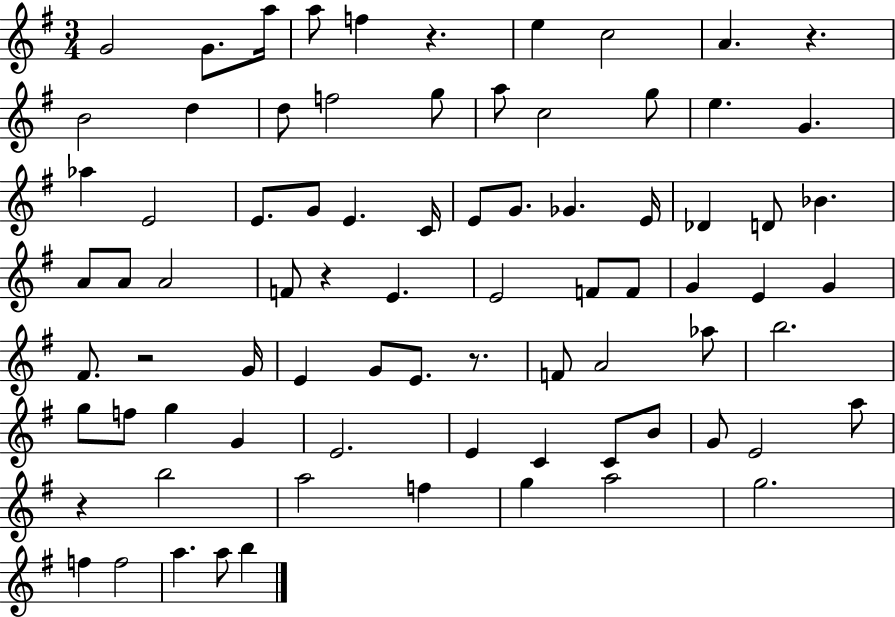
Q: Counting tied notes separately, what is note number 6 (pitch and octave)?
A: E5